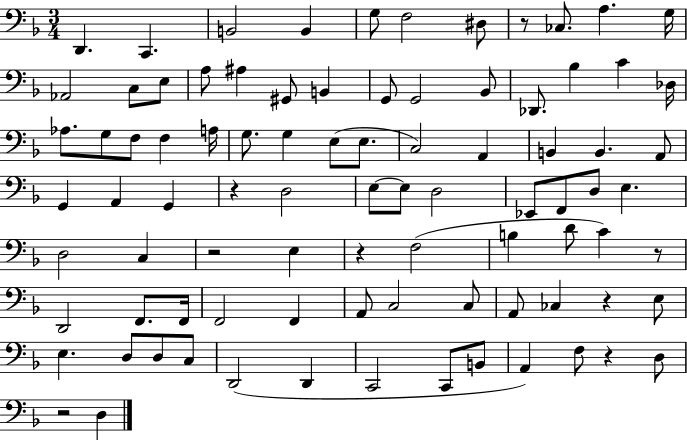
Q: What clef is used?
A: bass